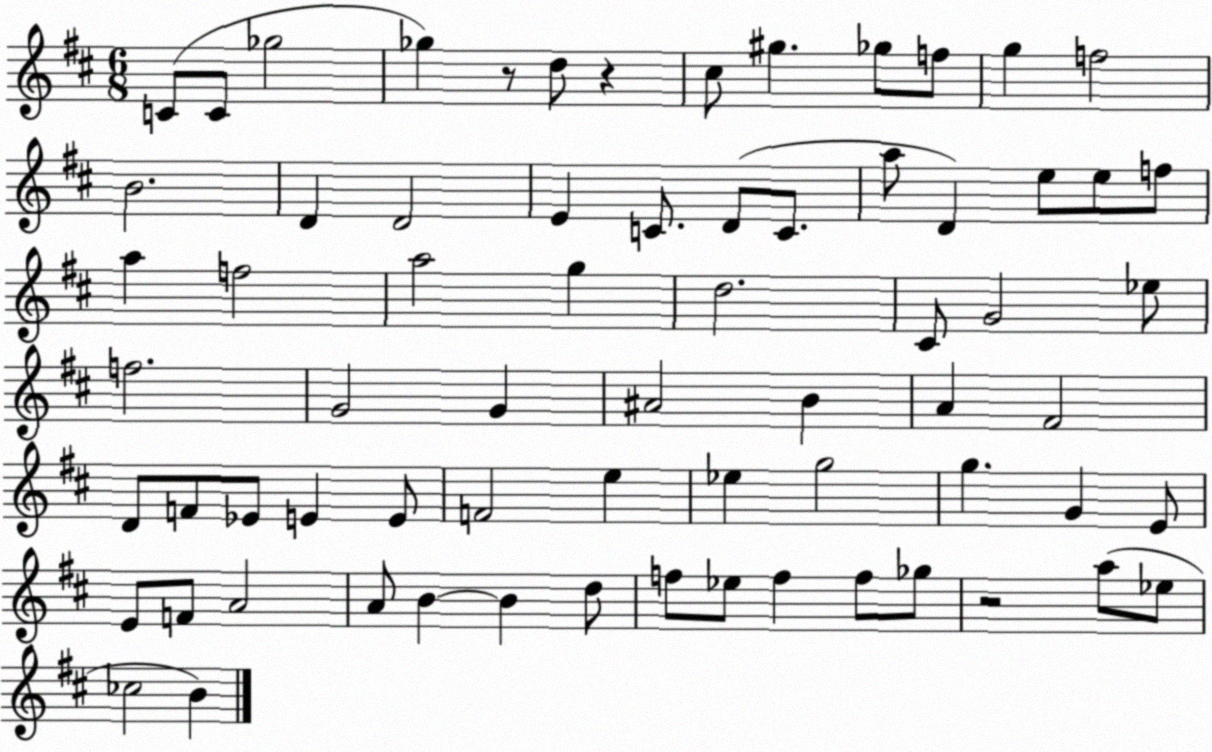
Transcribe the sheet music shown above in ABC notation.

X:1
T:
M:6/8
L:1/8
K:D
(=C =C _g4 | _g2) z d z2 | c ^g3 _g =f | g2 =f4 |
B6 | D2 D4 | E2 =C3/2 (D =C3/2 | a D2) e e =f |
a2 =f4 | a4 g2 | d6 | C G4 _e |
=f6 | G4 G2 | ^A4 B2 | A2 F4 |
D =F _E =E2 =E | =F4 e2 | _e2 g4 | g3 G2 E |
E =F A4 | A B2- B2 d | =f _e =f2 =f _g | z4 (a _e |
_c4 B2) |]